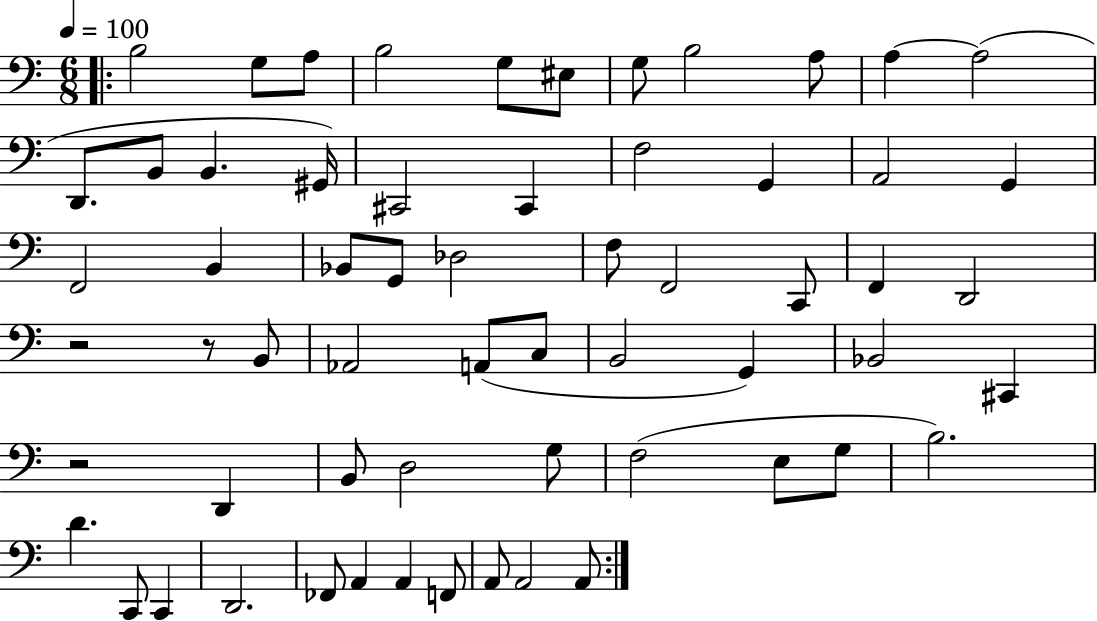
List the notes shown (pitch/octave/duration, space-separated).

B3/h G3/e A3/e B3/h G3/e E#3/e G3/e B3/h A3/e A3/q A3/h D2/e. B2/e B2/q. G#2/s C#2/h C#2/q F3/h G2/q A2/h G2/q F2/h B2/q Bb2/e G2/e Db3/h F3/e F2/h C2/e F2/q D2/h R/h R/e B2/e Ab2/h A2/e C3/e B2/h G2/q Bb2/h C#2/q R/h D2/q B2/e D3/h G3/e F3/h E3/e G3/e B3/h. D4/q. C2/e C2/q D2/h. Fb2/e A2/q A2/q F2/e A2/e A2/h A2/e